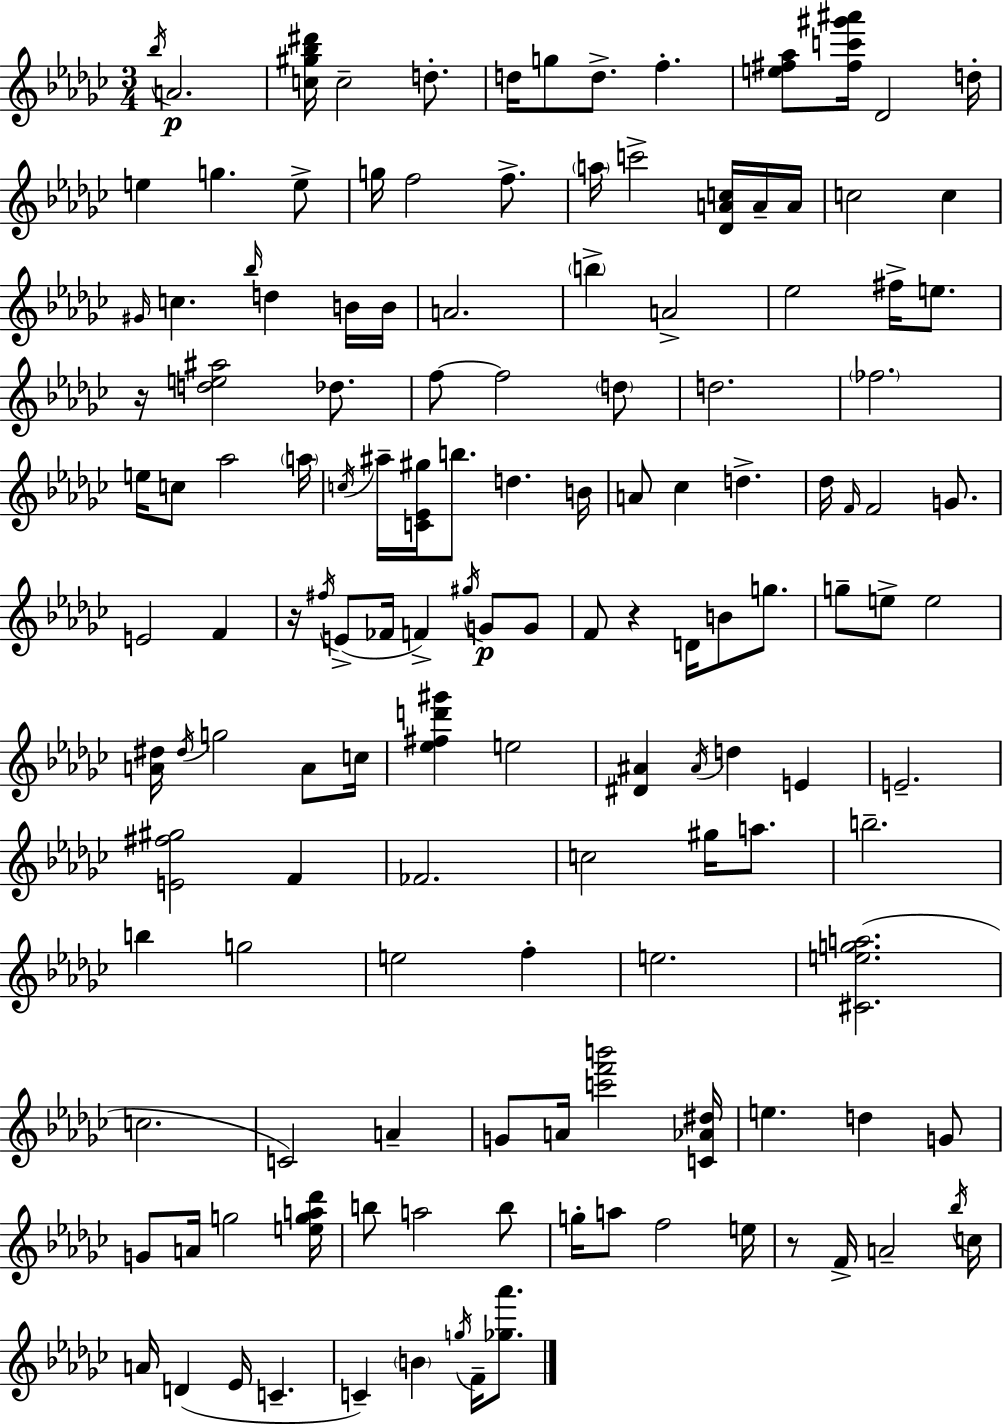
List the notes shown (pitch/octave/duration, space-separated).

{Bb5/s} A4/h. [C5,G#5,Bb5,D#6]/s C5/h D5/e. D5/s G5/e D5/e. F5/q. [E5,F#5,Ab5]/e [F#5,C6,G#6,A#6]/s Db4/h D5/s E5/q G5/q. E5/e G5/s F5/h F5/e. A5/s C6/h [Db4,A4,C5]/s A4/s A4/s C5/h C5/q {G#4/s} C5/q. {Bb5/s} D5/q B4/s B4/s A4/h. B5/q A4/h Eb5/h F#5/s E5/e. R/s [D5,E5,A#5]/h Db5/e. F5/e F5/h D5/e D5/h. Fb5/h. E5/s C5/e Ab5/h A5/s {C5/s} A#5/s [C4,Eb4,G#5]/s B5/e. D5/q. B4/s A4/e Cb5/q D5/q. Db5/s {F4/s} F4/h G4/e. E4/h F4/q R/s {F#5/s} E4/e Fb4/s F4/q {G#5/s} G4/e G4/e F4/e R/q D4/s B4/e G5/e. G5/e E5/e E5/h [A4,D#5]/s {D#5/s} G5/h A4/e C5/s [Eb5,F#5,D6,G#6]/q E5/h [D#4,A#4]/q {A#4/s} D5/q E4/q E4/h. [E4,F#5,G#5]/h F4/q Fb4/h. C5/h G#5/s A5/e. B5/h. B5/q G5/h E5/h F5/q E5/h. [C#4,E5,G5,A5]/h. C5/h. C4/h A4/q G4/e A4/s [C6,F6,B6]/h [C4,Ab4,D#5]/s E5/q. D5/q G4/e G4/e A4/s G5/h [E5,G5,A5,Db6]/s B5/e A5/h B5/e G5/s A5/e F5/h E5/s R/e F4/s A4/h {Bb5/s} C5/s A4/s D4/q Eb4/s C4/q. C4/q B4/q {G5/s} F4/s [Gb5,Ab6]/e.